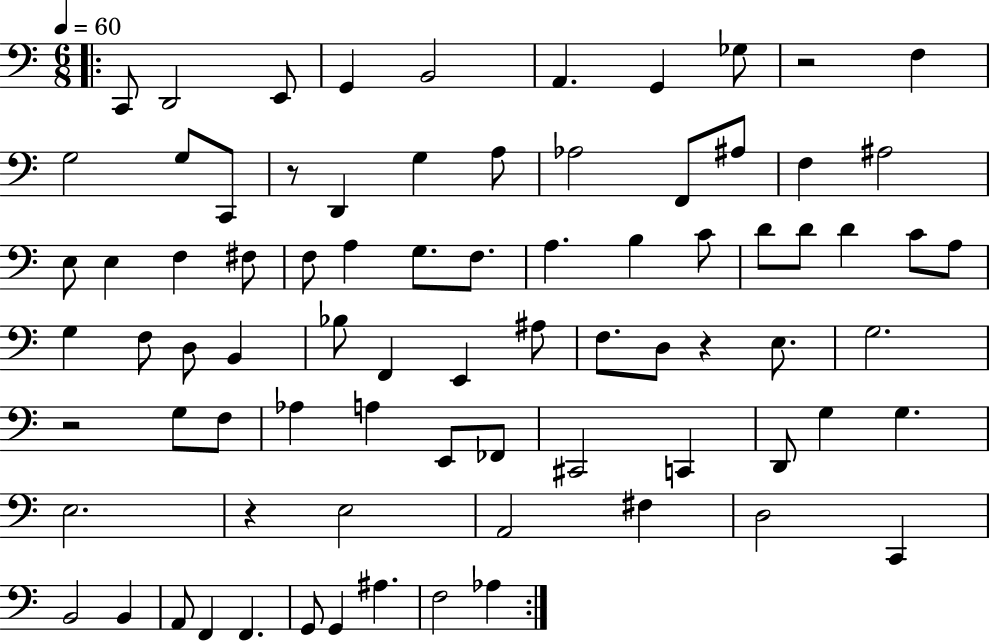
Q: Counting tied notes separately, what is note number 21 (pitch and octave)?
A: E3